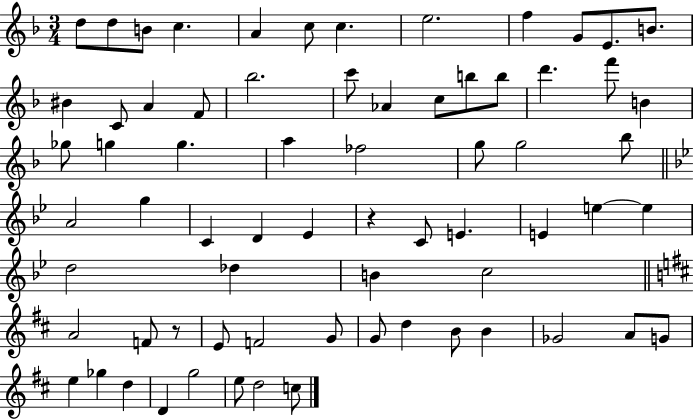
D5/e D5/e B4/e C5/q. A4/q C5/e C5/q. E5/h. F5/q G4/e E4/e. B4/e. B#4/q C4/e A4/q F4/e Bb5/h. C6/e Ab4/q C5/e B5/e B5/e D6/q. F6/e B4/q Gb5/e G5/q G5/q. A5/q Fb5/h G5/e G5/h Bb5/e A4/h G5/q C4/q D4/q Eb4/q R/q C4/e E4/q. E4/q E5/q E5/q D5/h Db5/q B4/q C5/h A4/h F4/e R/e E4/e F4/h G4/e G4/e D5/q B4/e B4/q Gb4/h A4/e G4/e E5/q Gb5/q D5/q D4/q G5/h E5/e D5/h C5/e